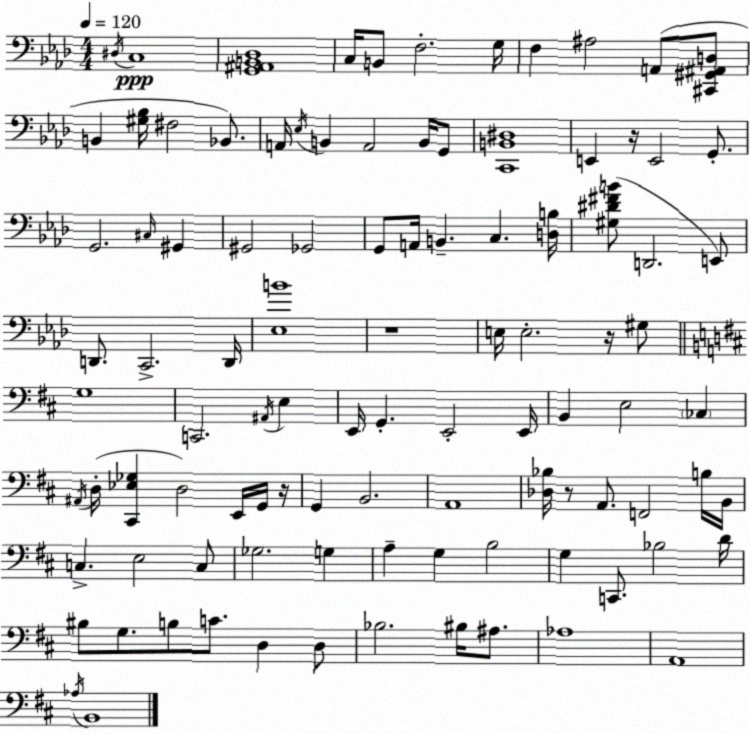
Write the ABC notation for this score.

X:1
T:
M:4/4
L:1/8
Q:1/4=120
K:Fm clef=bass
{/^D,/2} !ppp!C,8 | [G,,^A,,=B,,D,]8 | C,/2 =B,, .F,6 G,/2 | F,2 ^A,4 (=A,, [^C,,^G,,^A,,=D,] |
=B,,2 [^G,_B,]/2 ^F,4 _B,,3/2) | =A,,/2 {/E,/2} =B,,2 =A,,4 =B,,/2 G,, | [C,,=B,,^D,]8 | =E,,2 z/2 =E,,4 .G,,3/2 |
G,,6 {^C,/2} ^G,,2 | ^G,,4 _G,,4 | G,, =A,,/2 !tenuto!=B,,3 C,3 [=D,=B,]/2 | ([^G,^D^F=B] =D,,6 =E,,) |
=D,,3/2 !accent!C,,6 =D,,/2 | [E,=B]8 | z8 | =E,/2 .=E,6 z/2 ^G, ||
K:Bm clef=bass
G,8 | =C,,6 {/^A,,/2} E,2 | E,,/2 .G,,3 .E,,4 E,,/2 | B,,2 E,4 _C,2 |
{/^A,,/2} (.D,/2 [C,,_E,_G,]2 D,4) =E,,/2 =G,,/2 z/2 | G,,2 B,,6 | A,,8 | [_D,_B,]/2 z A,,3/2 =F,,4 =B,/2 =B,,/2 |
!accent!=C,3 E,4 =C, | _G,6 =G,2 | !tenuto!A,2 G,2 B,4 | G,2 =C,,3/2 _B,4 D/2 |
^B, G,3/2 =B, =C3/2 D,2 D, | _B,6 ^B,/2 ^A,3/2 | _A,8 | A,,8 |
{/_A,/2} B,,8 |]